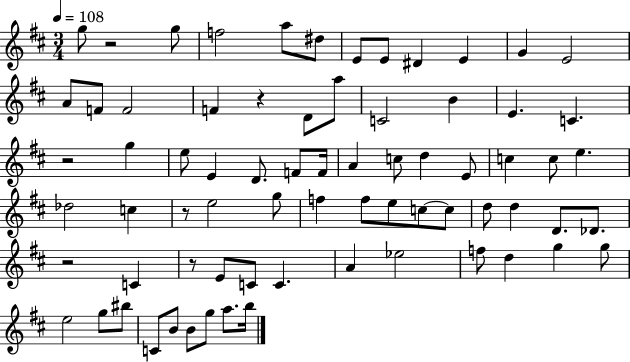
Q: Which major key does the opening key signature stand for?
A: D major